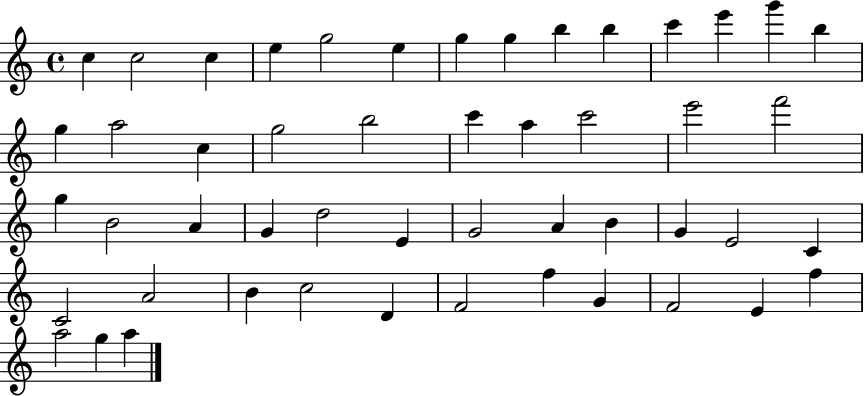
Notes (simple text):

C5/q C5/h C5/q E5/q G5/h E5/q G5/q G5/q B5/q B5/q C6/q E6/q G6/q B5/q G5/q A5/h C5/q G5/h B5/h C6/q A5/q C6/h E6/h F6/h G5/q B4/h A4/q G4/q D5/h E4/q G4/h A4/q B4/q G4/q E4/h C4/q C4/h A4/h B4/q C5/h D4/q F4/h F5/q G4/q F4/h E4/q F5/q A5/h G5/q A5/q